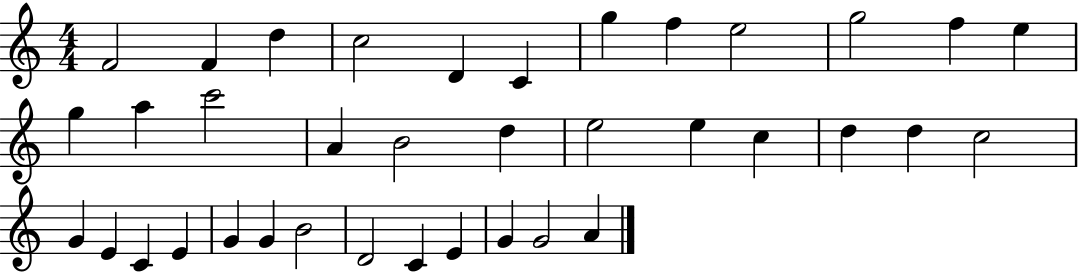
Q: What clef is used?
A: treble